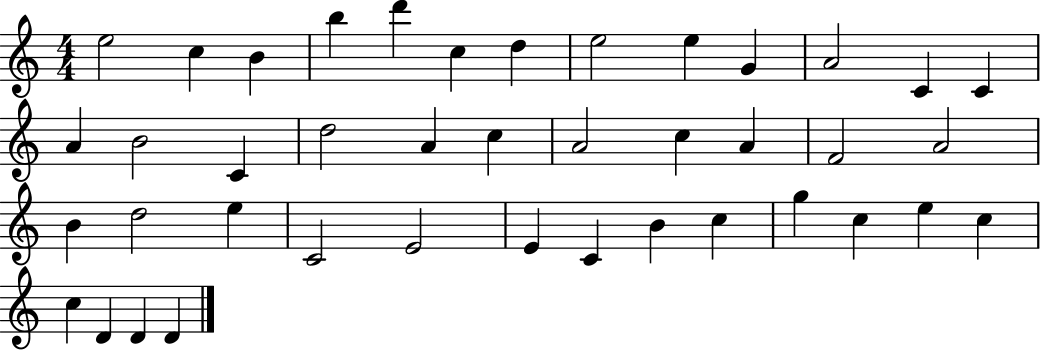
E5/h C5/q B4/q B5/q D6/q C5/q D5/q E5/h E5/q G4/q A4/h C4/q C4/q A4/q B4/h C4/q D5/h A4/q C5/q A4/h C5/q A4/q F4/h A4/h B4/q D5/h E5/q C4/h E4/h E4/q C4/q B4/q C5/q G5/q C5/q E5/q C5/q C5/q D4/q D4/q D4/q